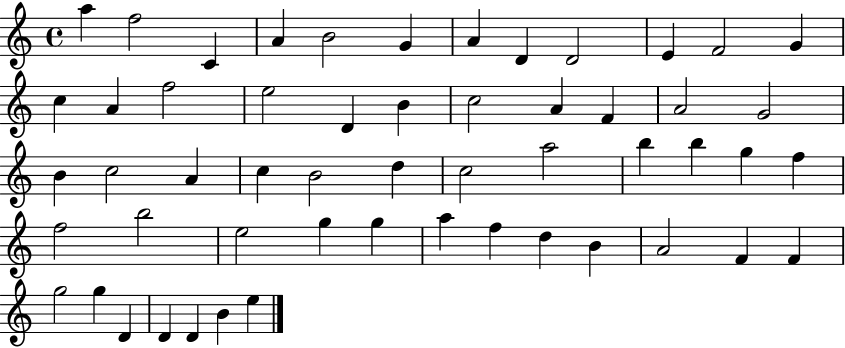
A5/q F5/h C4/q A4/q B4/h G4/q A4/q D4/q D4/h E4/q F4/h G4/q C5/q A4/q F5/h E5/h D4/q B4/q C5/h A4/q F4/q A4/h G4/h B4/q C5/h A4/q C5/q B4/h D5/q C5/h A5/h B5/q B5/q G5/q F5/q F5/h B5/h E5/h G5/q G5/q A5/q F5/q D5/q B4/q A4/h F4/q F4/q G5/h G5/q D4/q D4/q D4/q B4/q E5/q